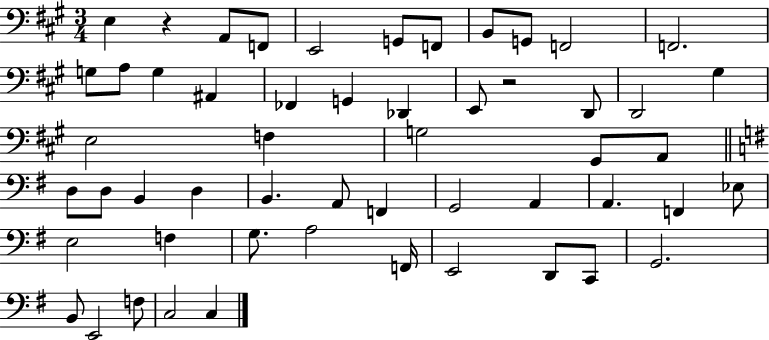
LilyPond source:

{
  \clef bass
  \numericTimeSignature
  \time 3/4
  \key a \major
  e4 r4 a,8 f,8 | e,2 g,8 f,8 | b,8 g,8 f,2 | f,2. | \break g8 a8 g4 ais,4 | fes,4 g,4 des,4 | e,8 r2 d,8 | d,2 gis4 | \break e2 f4 | g2 gis,8 a,8 | \bar "||" \break \key g \major d8 d8 b,4 d4 | b,4. a,8 f,4 | g,2 a,4 | a,4. f,4 ees8 | \break e2 f4 | g8. a2 f,16 | e,2 d,8 c,8 | g,2. | \break b,8 e,2 f8 | c2 c4 | \bar "|."
}